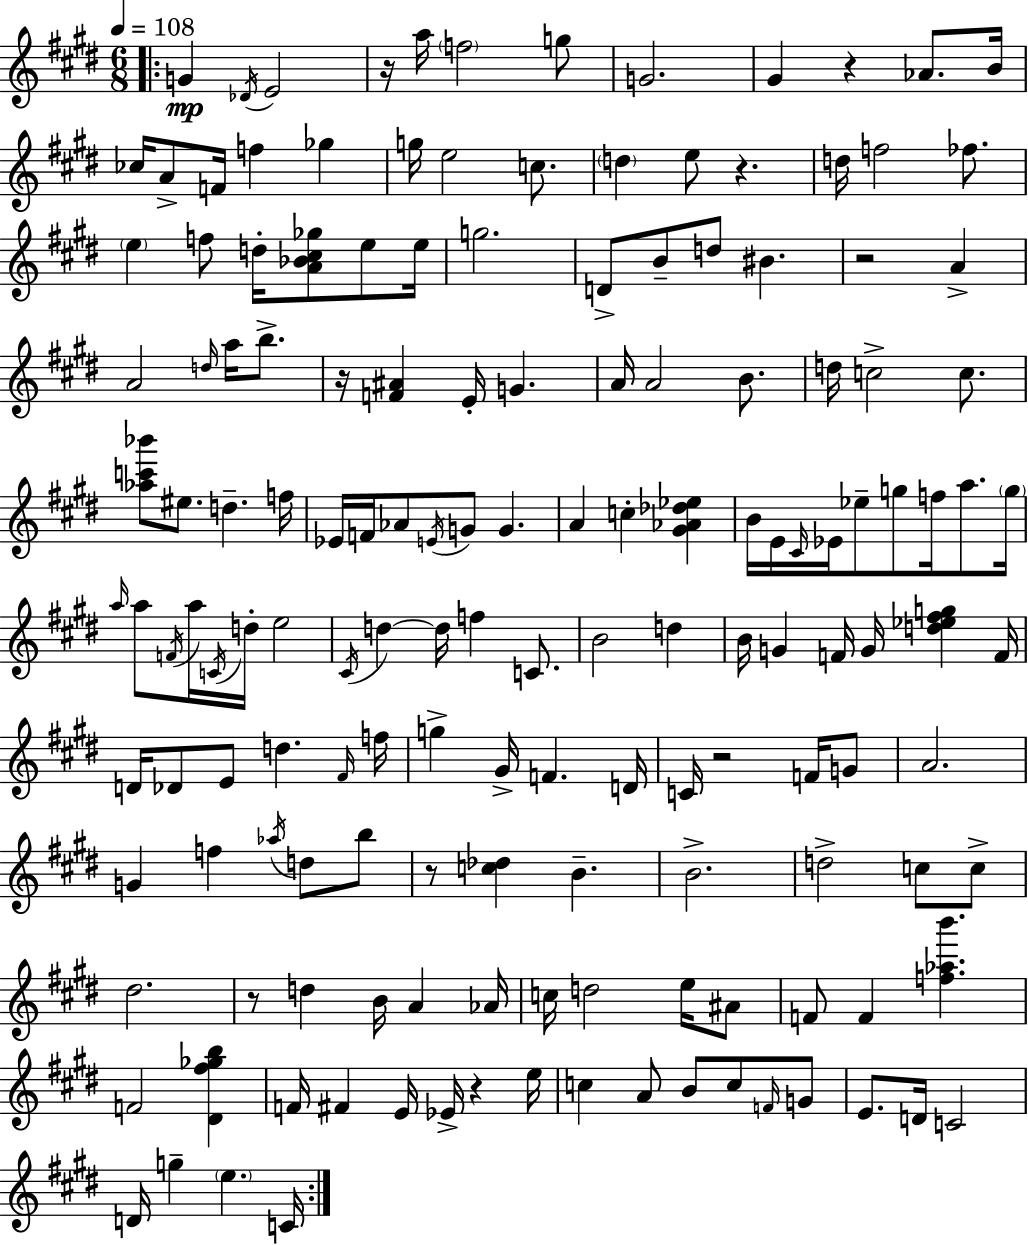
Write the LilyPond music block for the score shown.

{
  \clef treble
  \numericTimeSignature
  \time 6/8
  \key e \major
  \tempo 4 = 108
  \repeat volta 2 { \bar ".|:" g'4\mp \acciaccatura { des'16 } e'2 | r16 a''16 \parenthesize f''2 g''8 | g'2. | gis'4 r4 aes'8. b'16 | \break ces''16 a'8-> f'16 f''4 ges''4 | g''16 e''2 c''8. | \parenthesize d''4 e''8 r4. | d''16 f''2 fes''8. | \break \parenthesize e''4 f''8 d''16-. <a' bes' cis'' ges''>8 e''8 e''16 | g''2. | d'8-> b'8-- d''8 bis'4. | r2 a'4-> | \break a'2 \grace { d''16 } a''16 b''8.-> | r16 <f' ais'>4 e'16-. g'4. | a'16 a'2 b'8. | d''16 c''2-> c''8. | \break <aes'' c''' bes'''>8 eis''8. d''4.-- f''16 | ees'16 f'16 aes'8 \acciaccatura { e'16 } g'8 g'4. | a'4 c''4-. <gis' aes' des'' ees''>4 | b'16 e'16 \grace { cis'16 } ees'16 ees''8-- g''8 f''16 a''8. \parenthesize g''16 | \break \grace { a''16 } a''8 \acciaccatura { f'16 } a''16 \acciaccatura { c'16 } d''16-. e''2 | \acciaccatura { cis'16 } d''4~ d''16 f''4 c'8. | b'2 d''4 | b'16 g'4 f'16 g'16 <d'' ees'' fis'' g''>4 f'16 | \break d'16 des'8 e'8 d''4. \grace { fis'16 } f''16 | g''4-> gis'16-> f'4. d'16 | c'16 r2 f'16 g'8 | a'2. | \break g'4 f''4 \acciaccatura { aes''16 } d''8 b''8 | r8 <c'' des''>4 b'4.-- | b'2.-> | d''2-> c''8 c''8-> | \break dis''2. | r8 d''4 b'16 a'4 aes'16 | c''16 d''2 e''16 ais'8 | f'8 f'4 <f'' aes'' b'''>4. | \break f'2 <dis' fis'' ges'' b''>4 | f'16 fis'4 e'16 ees'16-> r4 e''16 | c''4 a'8 b'8 c''8 \grace { f'16 } g'8 | e'8. d'16 c'2 | \break d'16 g''4-- \parenthesize e''4. c'16 | }
}